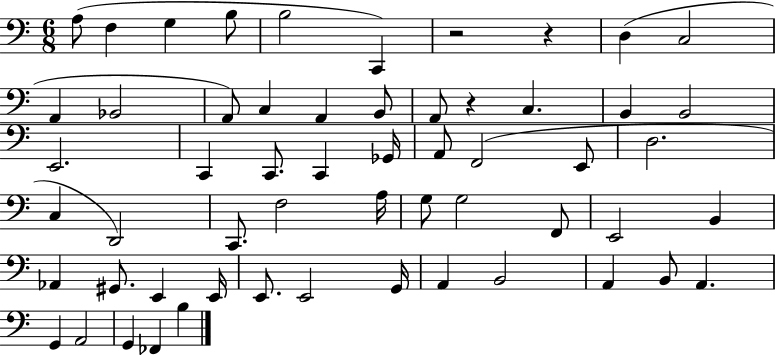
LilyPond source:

{
  \clef bass
  \numericTimeSignature
  \time 6/8
  \key c \major
  a8( f4 g4 b8 | b2 c,4) | r2 r4 | d4( c2 | \break a,4 bes,2 | a,8) c4 a,4 b,8 | a,8 r4 c4. | b,4 b,2 | \break e,2. | c,4 c,8. c,4 ges,16 | a,8 f,2( e,8 | d2. | \break c4 d,2) | c,8. f2 a16 | g8 g2 f,8 | e,2 b,4 | \break aes,4 gis,8. e,4 e,16 | e,8. e,2 g,16 | a,4 b,2 | a,4 b,8 a,4. | \break g,4 a,2 | g,4 fes,4 b4 | \bar "|."
}